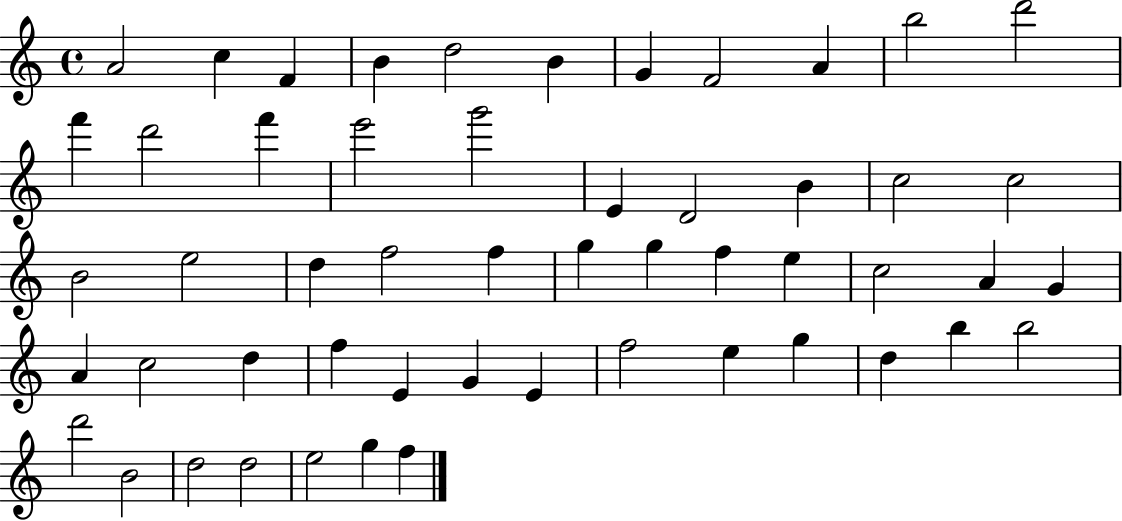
A4/h C5/q F4/q B4/q D5/h B4/q G4/q F4/h A4/q B5/h D6/h F6/q D6/h F6/q E6/h G6/h E4/q D4/h B4/q C5/h C5/h B4/h E5/h D5/q F5/h F5/q G5/q G5/q F5/q E5/q C5/h A4/q G4/q A4/q C5/h D5/q F5/q E4/q G4/q E4/q F5/h E5/q G5/q D5/q B5/q B5/h D6/h B4/h D5/h D5/h E5/h G5/q F5/q